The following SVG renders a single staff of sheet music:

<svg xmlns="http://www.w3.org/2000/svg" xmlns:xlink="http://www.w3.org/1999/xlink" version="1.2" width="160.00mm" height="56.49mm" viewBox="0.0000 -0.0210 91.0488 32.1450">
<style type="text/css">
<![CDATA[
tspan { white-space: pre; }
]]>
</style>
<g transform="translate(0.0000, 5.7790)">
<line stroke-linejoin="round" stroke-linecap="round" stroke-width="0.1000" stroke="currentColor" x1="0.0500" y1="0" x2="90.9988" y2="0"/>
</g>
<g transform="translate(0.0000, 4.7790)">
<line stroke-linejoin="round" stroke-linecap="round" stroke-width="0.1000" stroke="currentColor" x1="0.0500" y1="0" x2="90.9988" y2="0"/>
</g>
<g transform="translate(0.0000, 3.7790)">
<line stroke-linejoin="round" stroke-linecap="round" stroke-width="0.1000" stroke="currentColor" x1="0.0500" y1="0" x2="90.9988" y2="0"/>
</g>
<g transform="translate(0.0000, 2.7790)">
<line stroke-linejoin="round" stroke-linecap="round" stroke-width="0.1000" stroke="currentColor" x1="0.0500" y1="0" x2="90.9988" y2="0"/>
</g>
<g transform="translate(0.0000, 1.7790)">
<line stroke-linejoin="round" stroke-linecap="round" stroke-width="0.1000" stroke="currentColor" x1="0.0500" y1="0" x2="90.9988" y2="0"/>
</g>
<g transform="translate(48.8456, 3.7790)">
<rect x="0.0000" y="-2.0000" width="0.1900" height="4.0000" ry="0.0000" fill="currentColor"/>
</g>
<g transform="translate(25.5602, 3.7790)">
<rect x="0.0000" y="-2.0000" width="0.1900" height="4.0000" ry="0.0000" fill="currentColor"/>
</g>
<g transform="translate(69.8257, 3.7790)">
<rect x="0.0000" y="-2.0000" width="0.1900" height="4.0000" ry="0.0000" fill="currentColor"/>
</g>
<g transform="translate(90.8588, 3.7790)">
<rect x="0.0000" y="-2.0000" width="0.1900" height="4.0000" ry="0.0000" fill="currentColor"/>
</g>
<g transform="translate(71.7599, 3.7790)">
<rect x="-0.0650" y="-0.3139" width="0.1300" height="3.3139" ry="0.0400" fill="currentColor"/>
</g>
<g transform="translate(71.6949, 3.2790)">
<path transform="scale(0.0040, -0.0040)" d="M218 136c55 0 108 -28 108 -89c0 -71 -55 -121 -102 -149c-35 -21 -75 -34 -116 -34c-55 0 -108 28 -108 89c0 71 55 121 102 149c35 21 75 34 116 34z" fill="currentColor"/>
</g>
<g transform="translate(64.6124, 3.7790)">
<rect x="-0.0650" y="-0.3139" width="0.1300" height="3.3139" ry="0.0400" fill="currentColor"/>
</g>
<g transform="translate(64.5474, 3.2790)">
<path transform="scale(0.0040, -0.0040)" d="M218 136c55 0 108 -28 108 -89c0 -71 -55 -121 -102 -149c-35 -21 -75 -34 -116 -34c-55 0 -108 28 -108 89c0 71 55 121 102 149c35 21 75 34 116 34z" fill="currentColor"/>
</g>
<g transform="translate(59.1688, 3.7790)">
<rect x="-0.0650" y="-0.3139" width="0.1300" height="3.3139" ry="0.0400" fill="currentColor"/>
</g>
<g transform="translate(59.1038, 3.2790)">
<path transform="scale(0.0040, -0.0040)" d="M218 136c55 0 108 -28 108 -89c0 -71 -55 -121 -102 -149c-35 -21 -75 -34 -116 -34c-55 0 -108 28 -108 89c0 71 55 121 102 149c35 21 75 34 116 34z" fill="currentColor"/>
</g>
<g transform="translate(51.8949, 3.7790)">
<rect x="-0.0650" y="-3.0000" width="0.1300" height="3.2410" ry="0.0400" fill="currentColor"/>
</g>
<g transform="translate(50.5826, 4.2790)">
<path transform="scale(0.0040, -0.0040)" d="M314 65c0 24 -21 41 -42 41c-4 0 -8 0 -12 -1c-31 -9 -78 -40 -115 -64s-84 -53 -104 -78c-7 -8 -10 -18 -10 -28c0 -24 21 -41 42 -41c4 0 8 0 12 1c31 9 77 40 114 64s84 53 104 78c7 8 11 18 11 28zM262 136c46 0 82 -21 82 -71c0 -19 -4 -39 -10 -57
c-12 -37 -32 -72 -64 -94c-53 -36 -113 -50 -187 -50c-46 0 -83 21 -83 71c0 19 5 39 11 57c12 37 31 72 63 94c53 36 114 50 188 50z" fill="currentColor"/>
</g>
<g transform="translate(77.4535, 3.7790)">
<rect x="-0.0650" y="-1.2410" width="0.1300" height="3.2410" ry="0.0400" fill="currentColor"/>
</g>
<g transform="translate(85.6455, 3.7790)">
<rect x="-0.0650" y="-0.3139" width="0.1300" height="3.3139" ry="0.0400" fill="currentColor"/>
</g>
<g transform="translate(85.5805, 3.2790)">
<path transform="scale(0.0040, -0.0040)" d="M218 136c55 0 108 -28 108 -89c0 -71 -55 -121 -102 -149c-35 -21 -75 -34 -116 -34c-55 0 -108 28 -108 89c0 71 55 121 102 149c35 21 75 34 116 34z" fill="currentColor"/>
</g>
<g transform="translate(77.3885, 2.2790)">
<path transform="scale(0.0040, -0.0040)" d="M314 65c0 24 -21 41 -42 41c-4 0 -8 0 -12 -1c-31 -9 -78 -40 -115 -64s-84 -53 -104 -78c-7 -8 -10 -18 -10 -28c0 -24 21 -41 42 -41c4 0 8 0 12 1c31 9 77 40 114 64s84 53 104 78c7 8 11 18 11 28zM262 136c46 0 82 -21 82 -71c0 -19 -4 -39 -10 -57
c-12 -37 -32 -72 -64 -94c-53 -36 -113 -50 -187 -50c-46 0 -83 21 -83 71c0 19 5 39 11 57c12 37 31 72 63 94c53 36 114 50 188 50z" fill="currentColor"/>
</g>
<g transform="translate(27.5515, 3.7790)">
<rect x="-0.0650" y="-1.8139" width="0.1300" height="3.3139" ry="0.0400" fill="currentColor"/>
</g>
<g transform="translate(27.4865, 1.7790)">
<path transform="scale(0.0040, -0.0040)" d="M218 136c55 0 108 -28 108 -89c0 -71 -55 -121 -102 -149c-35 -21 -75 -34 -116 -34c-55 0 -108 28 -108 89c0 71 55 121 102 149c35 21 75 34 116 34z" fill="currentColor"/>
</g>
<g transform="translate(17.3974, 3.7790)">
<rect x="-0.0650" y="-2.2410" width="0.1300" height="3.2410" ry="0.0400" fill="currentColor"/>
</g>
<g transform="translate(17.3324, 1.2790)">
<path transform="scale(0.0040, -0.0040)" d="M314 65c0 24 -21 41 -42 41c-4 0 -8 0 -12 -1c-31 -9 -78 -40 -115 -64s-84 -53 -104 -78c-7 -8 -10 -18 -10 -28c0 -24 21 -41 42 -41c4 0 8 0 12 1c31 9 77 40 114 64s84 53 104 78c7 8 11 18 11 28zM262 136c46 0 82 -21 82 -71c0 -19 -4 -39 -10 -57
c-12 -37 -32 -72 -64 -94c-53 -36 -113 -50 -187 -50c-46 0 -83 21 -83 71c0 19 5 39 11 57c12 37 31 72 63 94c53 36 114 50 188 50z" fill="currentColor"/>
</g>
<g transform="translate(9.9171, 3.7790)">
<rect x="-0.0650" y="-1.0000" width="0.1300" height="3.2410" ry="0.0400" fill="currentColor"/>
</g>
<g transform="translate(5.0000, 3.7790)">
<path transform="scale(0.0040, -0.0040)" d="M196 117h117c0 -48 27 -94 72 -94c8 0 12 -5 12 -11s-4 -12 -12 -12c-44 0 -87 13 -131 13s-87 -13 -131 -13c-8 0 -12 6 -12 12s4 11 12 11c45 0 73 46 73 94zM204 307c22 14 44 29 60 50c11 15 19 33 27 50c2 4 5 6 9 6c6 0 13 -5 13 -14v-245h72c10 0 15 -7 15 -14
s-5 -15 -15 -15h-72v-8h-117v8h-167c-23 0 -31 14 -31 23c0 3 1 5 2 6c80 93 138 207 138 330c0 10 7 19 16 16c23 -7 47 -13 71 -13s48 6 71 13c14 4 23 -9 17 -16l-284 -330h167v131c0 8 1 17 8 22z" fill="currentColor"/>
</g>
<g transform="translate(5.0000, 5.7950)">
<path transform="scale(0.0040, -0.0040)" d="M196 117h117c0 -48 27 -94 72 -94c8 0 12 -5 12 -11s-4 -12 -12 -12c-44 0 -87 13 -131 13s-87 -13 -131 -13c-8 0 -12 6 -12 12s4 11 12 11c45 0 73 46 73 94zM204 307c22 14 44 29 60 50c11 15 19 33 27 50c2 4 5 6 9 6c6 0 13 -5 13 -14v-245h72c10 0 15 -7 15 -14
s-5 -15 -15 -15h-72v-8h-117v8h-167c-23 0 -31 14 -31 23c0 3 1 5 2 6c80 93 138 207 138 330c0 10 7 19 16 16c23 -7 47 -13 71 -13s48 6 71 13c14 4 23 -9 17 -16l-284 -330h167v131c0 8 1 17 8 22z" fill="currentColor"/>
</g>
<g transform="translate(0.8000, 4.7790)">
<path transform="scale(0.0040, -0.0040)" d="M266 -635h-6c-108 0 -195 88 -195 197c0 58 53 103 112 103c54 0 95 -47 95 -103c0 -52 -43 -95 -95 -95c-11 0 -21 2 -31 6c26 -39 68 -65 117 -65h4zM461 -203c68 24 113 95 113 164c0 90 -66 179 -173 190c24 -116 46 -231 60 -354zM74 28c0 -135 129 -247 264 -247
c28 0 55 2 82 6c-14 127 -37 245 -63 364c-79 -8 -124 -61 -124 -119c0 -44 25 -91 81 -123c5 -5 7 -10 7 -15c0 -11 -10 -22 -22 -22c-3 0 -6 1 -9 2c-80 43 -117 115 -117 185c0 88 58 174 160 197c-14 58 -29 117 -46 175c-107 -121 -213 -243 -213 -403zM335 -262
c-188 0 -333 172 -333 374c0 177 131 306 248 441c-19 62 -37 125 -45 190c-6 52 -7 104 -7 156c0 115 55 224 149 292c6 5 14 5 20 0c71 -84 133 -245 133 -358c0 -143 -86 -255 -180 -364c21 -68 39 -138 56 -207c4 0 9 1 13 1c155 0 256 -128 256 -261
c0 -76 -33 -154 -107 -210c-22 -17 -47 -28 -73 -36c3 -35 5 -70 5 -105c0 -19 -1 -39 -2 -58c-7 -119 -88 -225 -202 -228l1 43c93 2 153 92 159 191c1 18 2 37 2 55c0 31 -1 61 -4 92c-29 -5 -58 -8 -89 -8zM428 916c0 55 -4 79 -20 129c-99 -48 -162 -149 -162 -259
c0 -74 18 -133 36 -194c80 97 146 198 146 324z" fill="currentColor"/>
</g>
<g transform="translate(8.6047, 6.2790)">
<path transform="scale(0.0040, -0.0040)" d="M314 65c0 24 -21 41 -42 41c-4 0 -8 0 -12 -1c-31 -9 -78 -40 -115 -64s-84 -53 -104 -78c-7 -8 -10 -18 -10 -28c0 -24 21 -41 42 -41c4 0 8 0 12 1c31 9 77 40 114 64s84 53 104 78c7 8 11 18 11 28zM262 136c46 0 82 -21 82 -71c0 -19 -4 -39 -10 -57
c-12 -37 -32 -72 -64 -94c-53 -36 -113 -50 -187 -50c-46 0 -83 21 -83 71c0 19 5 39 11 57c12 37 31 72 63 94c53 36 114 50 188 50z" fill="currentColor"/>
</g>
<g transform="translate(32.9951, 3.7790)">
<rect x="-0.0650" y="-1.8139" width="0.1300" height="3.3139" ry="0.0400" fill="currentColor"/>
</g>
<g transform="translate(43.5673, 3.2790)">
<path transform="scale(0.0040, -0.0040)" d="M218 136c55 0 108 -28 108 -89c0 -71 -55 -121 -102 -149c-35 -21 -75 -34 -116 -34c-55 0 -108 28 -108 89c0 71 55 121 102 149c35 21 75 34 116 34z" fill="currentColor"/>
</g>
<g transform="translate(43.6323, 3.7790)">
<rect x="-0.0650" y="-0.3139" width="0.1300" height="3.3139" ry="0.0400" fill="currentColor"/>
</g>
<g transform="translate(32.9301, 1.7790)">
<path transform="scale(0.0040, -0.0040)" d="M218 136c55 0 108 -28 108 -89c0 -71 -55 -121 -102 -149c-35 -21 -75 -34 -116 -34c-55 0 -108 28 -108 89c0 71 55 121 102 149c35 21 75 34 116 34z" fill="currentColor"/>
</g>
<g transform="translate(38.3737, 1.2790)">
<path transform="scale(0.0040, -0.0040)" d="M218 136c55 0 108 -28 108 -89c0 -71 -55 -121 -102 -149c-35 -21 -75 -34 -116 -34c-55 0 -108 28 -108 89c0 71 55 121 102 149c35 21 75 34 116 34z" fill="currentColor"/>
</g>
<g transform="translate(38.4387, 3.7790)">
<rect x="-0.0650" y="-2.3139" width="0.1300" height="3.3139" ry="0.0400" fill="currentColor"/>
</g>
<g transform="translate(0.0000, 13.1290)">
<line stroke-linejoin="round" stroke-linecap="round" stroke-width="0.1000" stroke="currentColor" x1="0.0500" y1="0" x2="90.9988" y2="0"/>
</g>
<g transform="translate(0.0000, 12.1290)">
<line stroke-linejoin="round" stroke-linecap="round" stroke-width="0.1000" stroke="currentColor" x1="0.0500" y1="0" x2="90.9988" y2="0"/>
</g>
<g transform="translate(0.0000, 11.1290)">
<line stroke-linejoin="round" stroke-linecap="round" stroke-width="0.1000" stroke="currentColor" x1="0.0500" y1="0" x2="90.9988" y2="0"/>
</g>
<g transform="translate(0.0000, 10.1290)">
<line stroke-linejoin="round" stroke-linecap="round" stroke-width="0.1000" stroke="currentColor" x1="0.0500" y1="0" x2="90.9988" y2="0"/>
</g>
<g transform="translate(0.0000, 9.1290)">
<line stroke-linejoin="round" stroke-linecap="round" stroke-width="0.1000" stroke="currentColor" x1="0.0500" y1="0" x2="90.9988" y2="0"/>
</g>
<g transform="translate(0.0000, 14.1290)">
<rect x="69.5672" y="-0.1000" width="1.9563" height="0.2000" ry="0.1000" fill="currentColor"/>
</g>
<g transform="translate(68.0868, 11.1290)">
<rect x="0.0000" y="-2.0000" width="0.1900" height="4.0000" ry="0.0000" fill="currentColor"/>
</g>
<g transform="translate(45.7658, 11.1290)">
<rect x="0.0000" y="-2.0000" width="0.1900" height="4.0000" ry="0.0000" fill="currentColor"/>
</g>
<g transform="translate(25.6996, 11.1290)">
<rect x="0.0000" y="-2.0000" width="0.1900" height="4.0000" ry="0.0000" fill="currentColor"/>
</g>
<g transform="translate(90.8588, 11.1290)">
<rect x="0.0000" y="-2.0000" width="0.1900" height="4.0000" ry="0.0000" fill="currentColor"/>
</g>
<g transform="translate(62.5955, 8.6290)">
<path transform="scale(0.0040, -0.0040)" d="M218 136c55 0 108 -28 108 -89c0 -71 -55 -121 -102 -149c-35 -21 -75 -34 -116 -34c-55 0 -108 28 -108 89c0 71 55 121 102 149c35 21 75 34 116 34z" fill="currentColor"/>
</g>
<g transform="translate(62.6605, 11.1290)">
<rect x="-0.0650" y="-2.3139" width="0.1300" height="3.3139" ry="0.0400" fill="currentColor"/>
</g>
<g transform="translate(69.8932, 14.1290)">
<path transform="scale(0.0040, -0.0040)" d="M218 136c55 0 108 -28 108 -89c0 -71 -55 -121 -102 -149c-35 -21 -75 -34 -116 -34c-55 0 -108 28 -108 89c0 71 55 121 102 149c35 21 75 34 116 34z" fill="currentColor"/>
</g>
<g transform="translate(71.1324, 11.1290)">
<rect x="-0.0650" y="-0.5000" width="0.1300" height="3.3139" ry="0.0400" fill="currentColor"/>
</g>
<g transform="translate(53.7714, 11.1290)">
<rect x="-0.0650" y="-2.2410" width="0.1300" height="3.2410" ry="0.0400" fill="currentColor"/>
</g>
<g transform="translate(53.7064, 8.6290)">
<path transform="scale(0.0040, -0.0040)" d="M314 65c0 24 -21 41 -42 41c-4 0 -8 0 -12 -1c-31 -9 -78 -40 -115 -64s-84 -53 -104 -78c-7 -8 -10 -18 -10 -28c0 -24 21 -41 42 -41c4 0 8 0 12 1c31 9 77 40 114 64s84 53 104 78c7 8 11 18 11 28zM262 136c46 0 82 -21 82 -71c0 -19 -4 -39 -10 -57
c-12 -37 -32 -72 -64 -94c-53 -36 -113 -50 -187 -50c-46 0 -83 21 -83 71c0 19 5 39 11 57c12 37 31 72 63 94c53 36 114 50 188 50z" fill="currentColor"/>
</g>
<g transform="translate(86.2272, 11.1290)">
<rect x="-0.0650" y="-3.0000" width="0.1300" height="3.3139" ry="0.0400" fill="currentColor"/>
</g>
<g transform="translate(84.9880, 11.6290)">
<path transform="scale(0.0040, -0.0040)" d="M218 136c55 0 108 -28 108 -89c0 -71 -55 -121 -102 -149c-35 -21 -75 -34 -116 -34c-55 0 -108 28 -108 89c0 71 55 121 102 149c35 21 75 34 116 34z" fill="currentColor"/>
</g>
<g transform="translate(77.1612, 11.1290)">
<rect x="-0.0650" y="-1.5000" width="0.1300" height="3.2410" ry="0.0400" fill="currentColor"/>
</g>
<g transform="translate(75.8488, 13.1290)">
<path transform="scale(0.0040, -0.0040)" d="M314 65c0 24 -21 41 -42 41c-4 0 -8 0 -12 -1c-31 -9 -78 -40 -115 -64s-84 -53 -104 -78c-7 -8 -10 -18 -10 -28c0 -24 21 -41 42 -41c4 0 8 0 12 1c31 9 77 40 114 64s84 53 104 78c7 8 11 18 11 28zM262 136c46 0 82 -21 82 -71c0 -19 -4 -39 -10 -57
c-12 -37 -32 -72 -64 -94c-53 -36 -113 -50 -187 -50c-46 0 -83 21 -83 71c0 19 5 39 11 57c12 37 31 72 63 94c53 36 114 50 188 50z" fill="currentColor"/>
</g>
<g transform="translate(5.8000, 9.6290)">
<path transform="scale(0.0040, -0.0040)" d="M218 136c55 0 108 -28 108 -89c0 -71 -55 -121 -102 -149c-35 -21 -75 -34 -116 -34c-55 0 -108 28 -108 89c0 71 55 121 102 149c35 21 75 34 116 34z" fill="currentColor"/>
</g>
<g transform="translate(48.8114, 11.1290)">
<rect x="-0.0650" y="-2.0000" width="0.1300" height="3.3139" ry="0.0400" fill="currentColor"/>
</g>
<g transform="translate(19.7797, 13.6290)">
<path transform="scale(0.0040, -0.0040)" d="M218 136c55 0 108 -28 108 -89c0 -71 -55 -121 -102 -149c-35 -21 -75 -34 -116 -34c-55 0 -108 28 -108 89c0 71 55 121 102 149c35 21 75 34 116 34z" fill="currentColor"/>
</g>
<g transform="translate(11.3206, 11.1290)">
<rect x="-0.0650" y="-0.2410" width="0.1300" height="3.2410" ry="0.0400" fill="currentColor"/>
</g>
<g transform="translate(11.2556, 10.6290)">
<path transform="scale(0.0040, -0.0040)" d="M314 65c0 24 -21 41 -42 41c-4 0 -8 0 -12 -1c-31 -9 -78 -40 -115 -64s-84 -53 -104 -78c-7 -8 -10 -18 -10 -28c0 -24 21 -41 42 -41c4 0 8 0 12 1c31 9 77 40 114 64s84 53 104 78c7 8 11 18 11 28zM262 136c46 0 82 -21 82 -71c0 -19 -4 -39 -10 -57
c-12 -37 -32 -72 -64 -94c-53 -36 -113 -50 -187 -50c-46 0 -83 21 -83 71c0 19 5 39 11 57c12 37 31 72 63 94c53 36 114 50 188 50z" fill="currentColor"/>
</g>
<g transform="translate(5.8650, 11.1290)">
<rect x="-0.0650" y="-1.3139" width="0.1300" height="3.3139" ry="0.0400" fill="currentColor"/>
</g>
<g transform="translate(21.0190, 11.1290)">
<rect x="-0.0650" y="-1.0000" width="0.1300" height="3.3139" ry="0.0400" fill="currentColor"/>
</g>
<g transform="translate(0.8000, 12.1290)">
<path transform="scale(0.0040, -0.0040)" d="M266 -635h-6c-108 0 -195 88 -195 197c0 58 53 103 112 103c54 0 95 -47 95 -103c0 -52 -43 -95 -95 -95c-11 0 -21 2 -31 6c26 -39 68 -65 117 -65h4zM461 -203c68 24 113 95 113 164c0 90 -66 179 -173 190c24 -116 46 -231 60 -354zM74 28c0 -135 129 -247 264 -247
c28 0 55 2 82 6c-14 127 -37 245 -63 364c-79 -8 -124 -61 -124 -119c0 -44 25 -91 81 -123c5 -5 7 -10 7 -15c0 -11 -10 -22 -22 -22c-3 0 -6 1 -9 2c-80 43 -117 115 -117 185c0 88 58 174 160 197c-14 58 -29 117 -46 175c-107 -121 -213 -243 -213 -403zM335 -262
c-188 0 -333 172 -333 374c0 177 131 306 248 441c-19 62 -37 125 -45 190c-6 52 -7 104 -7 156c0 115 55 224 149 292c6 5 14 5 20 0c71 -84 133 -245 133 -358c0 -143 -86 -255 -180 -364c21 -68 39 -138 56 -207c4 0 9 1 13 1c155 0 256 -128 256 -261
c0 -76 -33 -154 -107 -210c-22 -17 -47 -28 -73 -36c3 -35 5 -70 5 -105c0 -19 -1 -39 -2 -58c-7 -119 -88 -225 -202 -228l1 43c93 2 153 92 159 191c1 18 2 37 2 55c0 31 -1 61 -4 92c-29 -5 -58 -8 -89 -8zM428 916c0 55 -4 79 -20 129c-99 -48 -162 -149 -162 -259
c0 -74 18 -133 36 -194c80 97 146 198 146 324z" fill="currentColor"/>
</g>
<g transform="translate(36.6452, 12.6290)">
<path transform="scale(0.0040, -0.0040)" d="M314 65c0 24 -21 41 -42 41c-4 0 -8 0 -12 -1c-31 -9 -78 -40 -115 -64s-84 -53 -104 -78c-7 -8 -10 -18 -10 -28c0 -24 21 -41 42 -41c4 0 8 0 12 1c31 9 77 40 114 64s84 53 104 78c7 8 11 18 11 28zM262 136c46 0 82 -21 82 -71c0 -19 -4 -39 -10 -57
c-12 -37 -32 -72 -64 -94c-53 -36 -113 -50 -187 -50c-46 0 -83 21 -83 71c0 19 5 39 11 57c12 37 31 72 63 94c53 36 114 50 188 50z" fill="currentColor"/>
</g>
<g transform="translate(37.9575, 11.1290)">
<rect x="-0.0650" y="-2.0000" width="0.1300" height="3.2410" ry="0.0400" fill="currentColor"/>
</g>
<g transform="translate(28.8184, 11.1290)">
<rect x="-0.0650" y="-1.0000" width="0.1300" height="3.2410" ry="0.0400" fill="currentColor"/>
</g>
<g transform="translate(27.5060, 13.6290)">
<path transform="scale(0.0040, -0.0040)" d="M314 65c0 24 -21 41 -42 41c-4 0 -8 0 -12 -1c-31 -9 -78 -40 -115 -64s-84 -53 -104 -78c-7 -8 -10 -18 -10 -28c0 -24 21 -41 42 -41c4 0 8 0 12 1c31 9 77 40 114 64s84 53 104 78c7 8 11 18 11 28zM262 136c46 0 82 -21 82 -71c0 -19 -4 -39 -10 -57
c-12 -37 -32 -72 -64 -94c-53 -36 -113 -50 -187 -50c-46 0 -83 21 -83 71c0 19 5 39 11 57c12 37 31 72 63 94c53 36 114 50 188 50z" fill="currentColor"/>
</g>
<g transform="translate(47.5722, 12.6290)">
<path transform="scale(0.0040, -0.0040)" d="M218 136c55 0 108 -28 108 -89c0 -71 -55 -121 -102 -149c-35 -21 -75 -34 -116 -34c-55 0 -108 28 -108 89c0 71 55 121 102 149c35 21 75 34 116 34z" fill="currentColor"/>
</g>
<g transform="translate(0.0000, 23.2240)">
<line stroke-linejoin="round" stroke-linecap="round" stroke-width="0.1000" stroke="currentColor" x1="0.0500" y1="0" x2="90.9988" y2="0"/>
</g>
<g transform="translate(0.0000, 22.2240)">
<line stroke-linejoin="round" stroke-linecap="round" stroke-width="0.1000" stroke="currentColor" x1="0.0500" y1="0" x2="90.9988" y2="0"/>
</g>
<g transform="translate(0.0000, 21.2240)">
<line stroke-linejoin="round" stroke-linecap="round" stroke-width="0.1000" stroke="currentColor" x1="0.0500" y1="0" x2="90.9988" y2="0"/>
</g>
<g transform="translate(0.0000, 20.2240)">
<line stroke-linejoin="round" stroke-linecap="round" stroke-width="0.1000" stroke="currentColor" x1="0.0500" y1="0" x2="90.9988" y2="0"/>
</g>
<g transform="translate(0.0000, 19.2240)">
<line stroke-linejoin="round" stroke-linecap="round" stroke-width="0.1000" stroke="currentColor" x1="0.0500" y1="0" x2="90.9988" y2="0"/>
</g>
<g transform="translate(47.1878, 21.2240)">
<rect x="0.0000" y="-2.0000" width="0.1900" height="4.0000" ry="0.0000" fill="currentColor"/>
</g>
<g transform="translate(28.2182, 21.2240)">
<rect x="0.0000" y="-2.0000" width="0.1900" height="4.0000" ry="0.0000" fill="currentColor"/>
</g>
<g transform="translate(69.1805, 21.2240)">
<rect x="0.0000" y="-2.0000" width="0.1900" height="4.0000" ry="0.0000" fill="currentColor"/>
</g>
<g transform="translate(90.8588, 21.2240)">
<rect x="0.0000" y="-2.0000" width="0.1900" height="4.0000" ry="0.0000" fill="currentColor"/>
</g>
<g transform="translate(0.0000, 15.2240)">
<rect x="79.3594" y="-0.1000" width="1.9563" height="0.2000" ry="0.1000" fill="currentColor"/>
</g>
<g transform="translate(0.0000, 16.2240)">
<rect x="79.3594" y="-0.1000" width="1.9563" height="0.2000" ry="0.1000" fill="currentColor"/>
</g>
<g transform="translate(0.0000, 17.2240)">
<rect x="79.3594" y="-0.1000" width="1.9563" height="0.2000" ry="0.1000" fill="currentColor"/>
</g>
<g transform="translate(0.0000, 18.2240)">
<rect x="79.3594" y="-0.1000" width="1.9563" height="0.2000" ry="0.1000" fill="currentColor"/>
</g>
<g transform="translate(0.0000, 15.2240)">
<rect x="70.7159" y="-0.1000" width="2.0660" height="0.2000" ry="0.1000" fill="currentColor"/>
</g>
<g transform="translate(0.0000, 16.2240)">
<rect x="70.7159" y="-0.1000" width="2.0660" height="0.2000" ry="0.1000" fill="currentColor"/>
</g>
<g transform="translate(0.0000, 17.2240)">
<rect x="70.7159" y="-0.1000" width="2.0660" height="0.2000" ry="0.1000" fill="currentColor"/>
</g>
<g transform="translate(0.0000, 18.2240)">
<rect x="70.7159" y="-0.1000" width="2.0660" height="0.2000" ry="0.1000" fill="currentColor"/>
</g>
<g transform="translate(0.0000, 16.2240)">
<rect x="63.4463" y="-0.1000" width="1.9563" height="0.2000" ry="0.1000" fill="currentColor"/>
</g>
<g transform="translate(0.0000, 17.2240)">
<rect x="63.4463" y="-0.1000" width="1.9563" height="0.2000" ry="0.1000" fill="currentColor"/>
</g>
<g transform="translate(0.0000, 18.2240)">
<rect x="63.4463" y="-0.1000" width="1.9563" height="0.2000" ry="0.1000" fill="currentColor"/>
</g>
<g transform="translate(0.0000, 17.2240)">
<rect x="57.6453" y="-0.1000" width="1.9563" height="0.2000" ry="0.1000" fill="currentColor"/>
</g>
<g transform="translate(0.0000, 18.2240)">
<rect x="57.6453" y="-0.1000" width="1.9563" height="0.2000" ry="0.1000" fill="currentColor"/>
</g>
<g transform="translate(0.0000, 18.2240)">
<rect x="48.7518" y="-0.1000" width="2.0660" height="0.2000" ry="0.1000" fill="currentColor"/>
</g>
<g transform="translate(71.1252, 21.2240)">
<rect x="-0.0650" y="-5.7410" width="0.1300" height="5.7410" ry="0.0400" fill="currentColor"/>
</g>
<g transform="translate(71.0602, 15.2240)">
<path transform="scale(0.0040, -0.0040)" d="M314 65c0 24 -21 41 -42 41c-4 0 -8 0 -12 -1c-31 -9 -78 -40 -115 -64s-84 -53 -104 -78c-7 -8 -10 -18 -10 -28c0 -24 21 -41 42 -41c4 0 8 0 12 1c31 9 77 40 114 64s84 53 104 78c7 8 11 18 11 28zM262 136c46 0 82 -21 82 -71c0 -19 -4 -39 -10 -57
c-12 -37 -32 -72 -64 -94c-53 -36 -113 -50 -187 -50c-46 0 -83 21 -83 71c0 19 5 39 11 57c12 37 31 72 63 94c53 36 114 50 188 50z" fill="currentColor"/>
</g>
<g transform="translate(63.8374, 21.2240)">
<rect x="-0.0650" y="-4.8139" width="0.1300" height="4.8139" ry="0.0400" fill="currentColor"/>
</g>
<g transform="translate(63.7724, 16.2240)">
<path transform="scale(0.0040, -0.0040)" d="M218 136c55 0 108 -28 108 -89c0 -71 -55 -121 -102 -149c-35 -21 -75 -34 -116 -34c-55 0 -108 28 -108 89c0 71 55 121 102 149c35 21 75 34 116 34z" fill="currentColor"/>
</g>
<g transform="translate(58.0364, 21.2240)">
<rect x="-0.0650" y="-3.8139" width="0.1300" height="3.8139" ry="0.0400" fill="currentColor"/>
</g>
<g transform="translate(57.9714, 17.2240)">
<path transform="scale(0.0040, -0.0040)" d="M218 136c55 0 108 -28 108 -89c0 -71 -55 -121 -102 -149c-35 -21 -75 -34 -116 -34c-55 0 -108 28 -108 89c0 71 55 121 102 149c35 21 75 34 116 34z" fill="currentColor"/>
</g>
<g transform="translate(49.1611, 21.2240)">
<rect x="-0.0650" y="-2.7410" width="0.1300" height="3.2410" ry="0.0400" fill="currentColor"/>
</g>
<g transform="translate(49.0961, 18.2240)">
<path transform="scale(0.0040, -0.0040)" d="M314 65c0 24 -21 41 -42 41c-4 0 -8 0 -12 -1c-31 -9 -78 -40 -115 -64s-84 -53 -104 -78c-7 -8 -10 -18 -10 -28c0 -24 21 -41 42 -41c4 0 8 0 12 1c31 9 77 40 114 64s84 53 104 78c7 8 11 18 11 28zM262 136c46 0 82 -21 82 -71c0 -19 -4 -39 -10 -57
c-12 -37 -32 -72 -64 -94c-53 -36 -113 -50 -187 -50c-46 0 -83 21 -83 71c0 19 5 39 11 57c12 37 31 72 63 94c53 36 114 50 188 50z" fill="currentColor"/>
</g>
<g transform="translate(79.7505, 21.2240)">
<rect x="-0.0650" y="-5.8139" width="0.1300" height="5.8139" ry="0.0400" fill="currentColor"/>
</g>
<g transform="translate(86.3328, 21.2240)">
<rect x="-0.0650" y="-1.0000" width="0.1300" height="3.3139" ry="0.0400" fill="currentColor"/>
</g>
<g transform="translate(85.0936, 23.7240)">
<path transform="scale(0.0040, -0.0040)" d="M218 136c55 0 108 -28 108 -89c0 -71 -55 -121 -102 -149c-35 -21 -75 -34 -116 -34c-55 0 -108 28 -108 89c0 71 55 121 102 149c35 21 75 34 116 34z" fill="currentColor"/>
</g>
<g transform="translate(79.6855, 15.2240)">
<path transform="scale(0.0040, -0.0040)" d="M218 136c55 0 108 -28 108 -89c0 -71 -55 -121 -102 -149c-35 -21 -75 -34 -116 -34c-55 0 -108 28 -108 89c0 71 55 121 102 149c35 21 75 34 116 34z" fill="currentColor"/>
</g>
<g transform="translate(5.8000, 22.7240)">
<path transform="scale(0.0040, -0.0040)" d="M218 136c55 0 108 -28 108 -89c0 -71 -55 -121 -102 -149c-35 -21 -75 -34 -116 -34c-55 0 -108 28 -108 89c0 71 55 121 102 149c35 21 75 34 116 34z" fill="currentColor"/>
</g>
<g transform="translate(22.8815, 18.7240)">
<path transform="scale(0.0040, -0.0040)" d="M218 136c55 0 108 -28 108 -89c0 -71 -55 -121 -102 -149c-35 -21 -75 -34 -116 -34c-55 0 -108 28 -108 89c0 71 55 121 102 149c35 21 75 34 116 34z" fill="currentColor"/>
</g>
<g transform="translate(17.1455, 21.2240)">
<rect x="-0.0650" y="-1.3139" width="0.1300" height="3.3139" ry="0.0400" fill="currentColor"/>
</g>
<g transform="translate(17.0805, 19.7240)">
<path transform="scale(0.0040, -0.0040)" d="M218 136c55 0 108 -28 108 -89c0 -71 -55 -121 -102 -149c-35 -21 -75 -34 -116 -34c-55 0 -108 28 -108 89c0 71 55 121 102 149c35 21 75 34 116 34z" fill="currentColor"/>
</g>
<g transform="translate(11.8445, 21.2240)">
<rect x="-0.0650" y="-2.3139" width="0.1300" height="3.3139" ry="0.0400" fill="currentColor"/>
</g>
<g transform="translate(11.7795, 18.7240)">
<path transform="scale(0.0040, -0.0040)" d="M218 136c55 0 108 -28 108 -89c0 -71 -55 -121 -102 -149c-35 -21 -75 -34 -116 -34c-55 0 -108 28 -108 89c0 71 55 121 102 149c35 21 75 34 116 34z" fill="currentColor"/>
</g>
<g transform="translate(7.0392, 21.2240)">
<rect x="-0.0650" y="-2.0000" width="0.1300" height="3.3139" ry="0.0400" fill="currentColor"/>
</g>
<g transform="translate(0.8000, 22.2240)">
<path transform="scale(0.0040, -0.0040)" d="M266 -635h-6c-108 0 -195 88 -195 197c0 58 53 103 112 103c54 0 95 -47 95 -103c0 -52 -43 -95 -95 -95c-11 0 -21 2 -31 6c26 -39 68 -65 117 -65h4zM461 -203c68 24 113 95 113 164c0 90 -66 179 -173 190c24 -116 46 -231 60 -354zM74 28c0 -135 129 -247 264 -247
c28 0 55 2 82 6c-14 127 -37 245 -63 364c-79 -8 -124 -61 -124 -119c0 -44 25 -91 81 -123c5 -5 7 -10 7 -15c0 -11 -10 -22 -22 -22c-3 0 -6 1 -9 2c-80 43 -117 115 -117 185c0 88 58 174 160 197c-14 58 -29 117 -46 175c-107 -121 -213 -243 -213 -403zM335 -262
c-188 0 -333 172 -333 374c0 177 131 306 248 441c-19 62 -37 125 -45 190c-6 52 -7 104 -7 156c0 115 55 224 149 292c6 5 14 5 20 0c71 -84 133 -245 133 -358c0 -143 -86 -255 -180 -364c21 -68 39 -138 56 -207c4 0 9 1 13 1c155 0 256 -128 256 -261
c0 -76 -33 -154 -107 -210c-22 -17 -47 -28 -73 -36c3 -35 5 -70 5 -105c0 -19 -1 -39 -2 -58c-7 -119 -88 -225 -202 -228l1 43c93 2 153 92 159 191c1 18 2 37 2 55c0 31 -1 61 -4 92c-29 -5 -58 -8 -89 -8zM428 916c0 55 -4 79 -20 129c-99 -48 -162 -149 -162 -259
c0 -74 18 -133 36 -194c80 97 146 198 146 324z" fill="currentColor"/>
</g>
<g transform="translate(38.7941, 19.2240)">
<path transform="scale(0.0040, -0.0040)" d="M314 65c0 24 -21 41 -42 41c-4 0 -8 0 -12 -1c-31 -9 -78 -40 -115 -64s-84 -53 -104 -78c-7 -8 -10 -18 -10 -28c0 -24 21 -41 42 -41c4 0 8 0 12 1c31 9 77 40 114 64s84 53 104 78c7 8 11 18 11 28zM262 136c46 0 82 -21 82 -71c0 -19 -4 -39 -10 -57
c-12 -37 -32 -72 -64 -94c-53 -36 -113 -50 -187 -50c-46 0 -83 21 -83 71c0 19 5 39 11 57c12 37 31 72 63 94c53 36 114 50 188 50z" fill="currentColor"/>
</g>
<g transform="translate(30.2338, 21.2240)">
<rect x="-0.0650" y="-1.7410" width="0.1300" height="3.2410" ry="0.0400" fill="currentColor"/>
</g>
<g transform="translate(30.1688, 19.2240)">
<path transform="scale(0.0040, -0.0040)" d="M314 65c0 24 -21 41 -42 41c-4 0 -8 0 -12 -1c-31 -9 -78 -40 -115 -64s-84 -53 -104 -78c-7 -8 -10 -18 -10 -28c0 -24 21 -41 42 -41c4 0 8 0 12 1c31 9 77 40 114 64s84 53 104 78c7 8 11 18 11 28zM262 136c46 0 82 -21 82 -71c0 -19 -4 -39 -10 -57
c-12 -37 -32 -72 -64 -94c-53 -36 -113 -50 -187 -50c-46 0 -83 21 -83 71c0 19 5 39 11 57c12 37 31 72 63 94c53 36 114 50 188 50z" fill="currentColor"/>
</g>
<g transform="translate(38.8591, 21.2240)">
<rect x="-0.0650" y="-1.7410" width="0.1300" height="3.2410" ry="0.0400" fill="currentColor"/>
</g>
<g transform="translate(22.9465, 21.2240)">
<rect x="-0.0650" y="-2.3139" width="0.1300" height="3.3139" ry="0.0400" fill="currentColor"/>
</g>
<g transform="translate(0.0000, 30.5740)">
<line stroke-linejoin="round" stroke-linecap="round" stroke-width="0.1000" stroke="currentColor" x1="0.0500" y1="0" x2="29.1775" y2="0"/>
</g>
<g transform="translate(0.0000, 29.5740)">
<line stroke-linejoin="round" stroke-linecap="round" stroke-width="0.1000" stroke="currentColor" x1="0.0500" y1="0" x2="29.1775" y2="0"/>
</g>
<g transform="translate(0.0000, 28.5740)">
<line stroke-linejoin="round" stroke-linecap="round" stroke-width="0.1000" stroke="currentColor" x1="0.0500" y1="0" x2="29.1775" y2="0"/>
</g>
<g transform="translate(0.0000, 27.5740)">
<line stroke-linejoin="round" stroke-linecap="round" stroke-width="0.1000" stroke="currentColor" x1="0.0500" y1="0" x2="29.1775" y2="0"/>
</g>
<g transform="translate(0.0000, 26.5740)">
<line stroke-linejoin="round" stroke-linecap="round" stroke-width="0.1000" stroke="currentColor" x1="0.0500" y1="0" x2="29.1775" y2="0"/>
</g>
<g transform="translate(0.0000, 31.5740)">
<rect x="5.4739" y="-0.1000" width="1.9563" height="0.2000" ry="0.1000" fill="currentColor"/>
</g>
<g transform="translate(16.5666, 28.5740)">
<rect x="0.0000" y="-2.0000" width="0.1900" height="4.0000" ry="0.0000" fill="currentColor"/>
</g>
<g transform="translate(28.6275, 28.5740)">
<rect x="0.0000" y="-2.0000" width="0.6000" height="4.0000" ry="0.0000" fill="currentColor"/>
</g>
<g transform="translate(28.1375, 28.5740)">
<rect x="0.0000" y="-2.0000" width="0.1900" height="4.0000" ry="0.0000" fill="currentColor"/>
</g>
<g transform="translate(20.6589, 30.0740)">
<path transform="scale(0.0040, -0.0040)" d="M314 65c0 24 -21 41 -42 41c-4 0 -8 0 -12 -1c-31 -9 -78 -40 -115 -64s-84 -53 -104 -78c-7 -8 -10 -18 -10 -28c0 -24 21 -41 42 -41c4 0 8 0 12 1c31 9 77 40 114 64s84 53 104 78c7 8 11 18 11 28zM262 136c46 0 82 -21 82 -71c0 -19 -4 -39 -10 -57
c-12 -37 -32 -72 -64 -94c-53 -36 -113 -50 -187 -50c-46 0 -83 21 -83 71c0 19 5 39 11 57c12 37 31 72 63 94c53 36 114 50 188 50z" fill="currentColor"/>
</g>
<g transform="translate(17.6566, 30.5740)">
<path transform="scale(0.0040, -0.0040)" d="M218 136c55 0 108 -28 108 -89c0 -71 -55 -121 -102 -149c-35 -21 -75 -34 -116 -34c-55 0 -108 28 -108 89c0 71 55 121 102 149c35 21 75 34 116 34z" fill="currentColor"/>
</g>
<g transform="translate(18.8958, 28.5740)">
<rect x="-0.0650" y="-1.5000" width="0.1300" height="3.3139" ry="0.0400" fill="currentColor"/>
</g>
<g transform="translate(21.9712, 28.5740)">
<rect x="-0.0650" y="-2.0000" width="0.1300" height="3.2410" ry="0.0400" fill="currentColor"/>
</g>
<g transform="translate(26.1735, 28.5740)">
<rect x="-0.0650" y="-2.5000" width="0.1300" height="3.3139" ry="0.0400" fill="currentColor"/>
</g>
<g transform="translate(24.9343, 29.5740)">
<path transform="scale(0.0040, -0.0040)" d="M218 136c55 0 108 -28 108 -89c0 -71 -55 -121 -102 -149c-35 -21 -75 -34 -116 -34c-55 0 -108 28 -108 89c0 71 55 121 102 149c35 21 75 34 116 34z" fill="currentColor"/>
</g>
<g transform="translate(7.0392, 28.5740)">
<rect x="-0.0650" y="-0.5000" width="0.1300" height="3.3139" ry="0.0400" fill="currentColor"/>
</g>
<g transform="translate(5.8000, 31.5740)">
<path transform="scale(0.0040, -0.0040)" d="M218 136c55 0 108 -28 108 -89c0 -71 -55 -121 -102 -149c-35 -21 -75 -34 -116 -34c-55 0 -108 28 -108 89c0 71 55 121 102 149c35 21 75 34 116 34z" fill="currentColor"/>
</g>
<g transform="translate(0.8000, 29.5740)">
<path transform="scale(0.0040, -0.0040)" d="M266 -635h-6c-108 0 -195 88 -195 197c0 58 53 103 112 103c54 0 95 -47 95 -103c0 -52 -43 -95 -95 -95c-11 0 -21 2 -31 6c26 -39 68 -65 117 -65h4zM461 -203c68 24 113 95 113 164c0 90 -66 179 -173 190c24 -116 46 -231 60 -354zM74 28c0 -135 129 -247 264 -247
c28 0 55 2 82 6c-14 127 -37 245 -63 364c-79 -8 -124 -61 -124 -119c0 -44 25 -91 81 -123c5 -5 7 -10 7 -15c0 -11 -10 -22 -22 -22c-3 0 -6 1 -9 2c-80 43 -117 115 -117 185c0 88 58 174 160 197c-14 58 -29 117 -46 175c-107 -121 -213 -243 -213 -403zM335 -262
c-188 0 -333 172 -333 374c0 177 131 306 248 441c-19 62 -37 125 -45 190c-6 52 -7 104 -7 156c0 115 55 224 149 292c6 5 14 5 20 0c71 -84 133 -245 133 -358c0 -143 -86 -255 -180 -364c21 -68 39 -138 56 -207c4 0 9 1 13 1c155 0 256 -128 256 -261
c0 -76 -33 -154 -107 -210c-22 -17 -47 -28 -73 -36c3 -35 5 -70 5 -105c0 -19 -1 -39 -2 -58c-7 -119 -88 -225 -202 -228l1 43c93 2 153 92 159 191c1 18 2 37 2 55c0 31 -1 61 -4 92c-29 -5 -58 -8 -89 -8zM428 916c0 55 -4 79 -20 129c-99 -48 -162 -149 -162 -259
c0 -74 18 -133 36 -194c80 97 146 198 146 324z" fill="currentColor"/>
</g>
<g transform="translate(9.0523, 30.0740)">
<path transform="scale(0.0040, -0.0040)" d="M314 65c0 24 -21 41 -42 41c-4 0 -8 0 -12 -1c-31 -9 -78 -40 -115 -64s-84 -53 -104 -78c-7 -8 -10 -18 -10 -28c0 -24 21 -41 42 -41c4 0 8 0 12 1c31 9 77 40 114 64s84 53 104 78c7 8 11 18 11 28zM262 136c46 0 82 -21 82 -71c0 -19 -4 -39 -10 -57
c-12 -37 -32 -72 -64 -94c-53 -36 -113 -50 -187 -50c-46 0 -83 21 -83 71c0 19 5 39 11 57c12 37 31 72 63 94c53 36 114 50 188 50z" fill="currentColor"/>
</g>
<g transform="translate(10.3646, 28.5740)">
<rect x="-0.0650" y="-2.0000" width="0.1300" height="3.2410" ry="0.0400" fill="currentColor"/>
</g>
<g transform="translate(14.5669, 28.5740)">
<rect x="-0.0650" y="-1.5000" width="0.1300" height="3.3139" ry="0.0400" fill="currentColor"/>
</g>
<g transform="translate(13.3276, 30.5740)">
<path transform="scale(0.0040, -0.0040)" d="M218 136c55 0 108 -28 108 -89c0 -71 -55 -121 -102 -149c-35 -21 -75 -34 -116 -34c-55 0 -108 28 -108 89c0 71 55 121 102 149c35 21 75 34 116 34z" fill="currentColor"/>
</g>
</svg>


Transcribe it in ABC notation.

X:1
T:
M:4/4
L:1/8
K:C
D4 g4 | f2 f2 g2 c2 | A4 c2 c2 | c2 e4 c2 |
e2 c4 D2 | D4 F4 | F2 g4 g2 | C2 E4 A2 |
F2 g2 e2 g2 | f4 f4 | a4 c'2 e'2 | g'4 g'2 D2 |
C2 F4 E2 | E2 F4 G2 |]